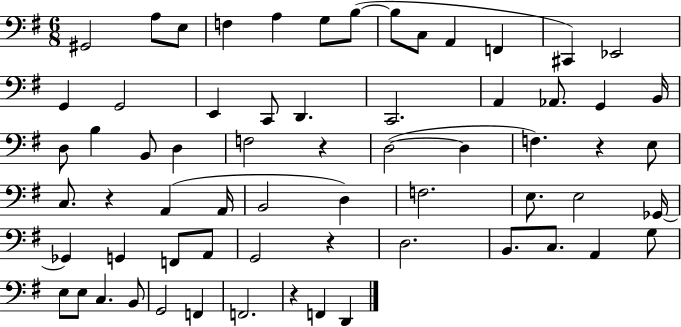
G#2/h A3/e E3/e F3/q A3/q G3/e B3/e B3/e C3/e A2/q F2/q C#2/q Eb2/h G2/q G2/h E2/q C2/e D2/q. C2/h. A2/q Ab2/e. G2/q B2/s D3/e B3/q B2/e D3/q F3/h R/q D3/h D3/q F3/q. R/q E3/e C3/e. R/q A2/q A2/s B2/h D3/q F3/h. E3/e. E3/h Gb2/s Gb2/q G2/q F2/e A2/e G2/h R/q D3/h. B2/e. C3/e. A2/q G3/e E3/e E3/e C3/q. B2/e G2/h F2/q F2/h. R/q F2/q D2/q